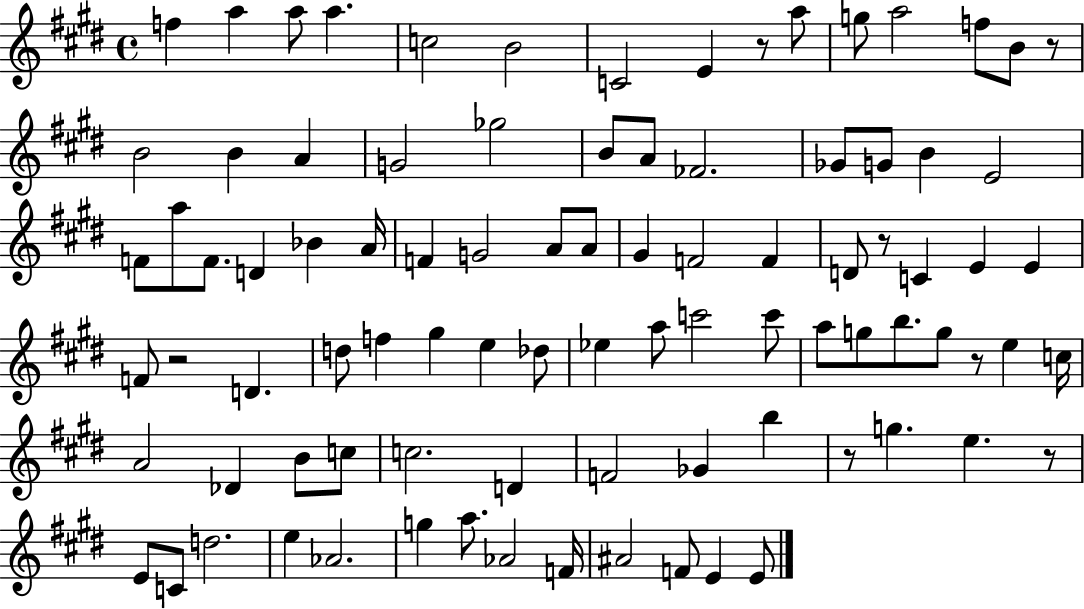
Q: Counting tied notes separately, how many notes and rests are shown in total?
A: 90